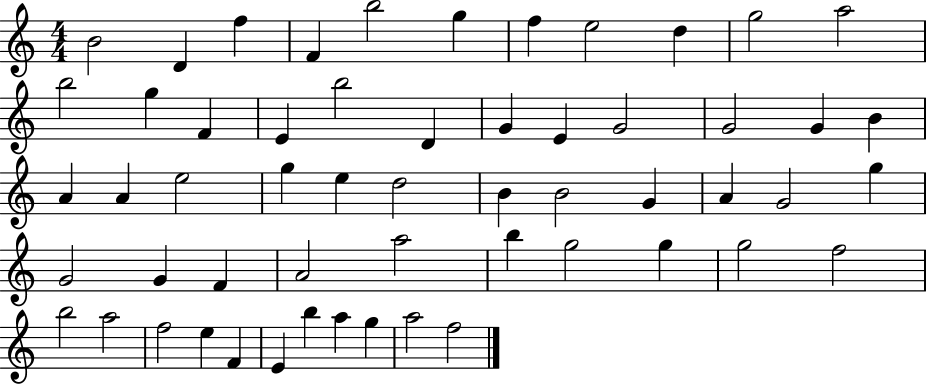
{
  \clef treble
  \numericTimeSignature
  \time 4/4
  \key c \major
  b'2 d'4 f''4 | f'4 b''2 g''4 | f''4 e''2 d''4 | g''2 a''2 | \break b''2 g''4 f'4 | e'4 b''2 d'4 | g'4 e'4 g'2 | g'2 g'4 b'4 | \break a'4 a'4 e''2 | g''4 e''4 d''2 | b'4 b'2 g'4 | a'4 g'2 g''4 | \break g'2 g'4 f'4 | a'2 a''2 | b''4 g''2 g''4 | g''2 f''2 | \break b''2 a''2 | f''2 e''4 f'4 | e'4 b''4 a''4 g''4 | a''2 f''2 | \break \bar "|."
}